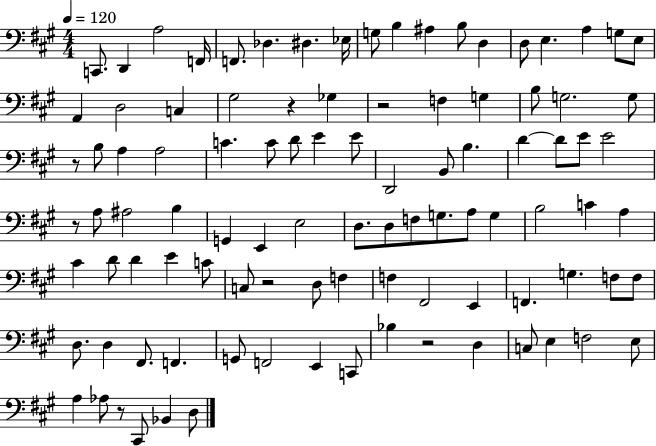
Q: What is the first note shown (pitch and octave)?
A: C2